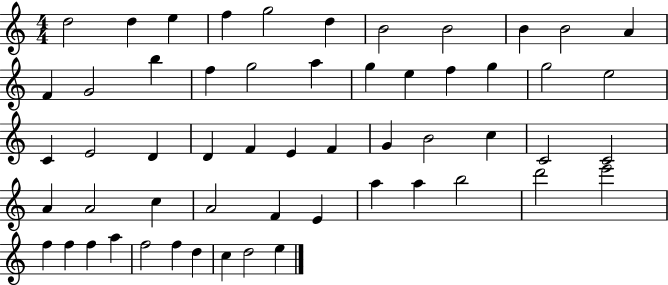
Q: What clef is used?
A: treble